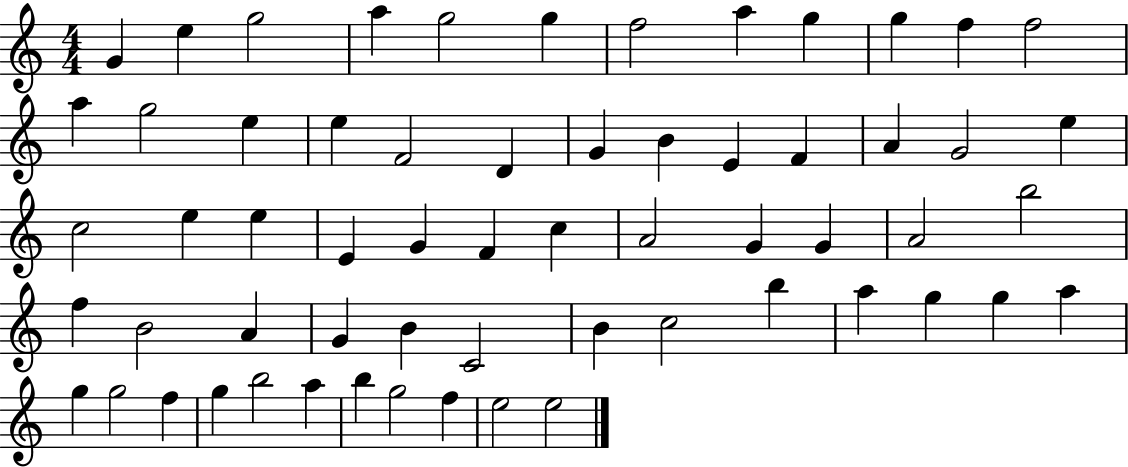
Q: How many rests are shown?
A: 0